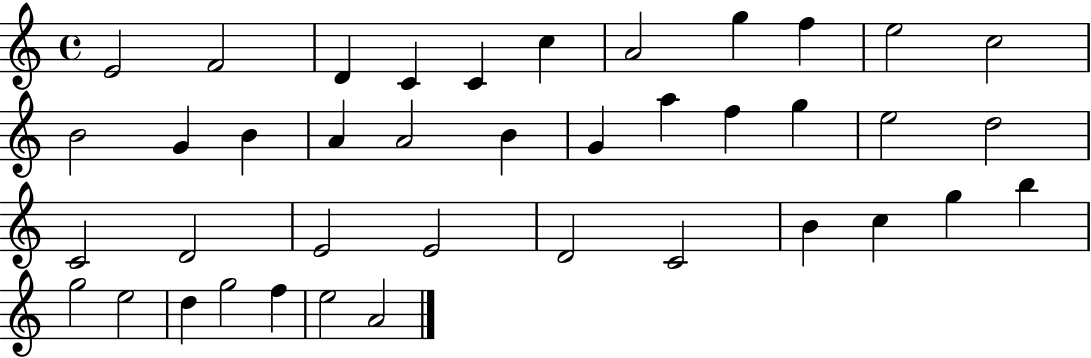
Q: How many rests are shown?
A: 0